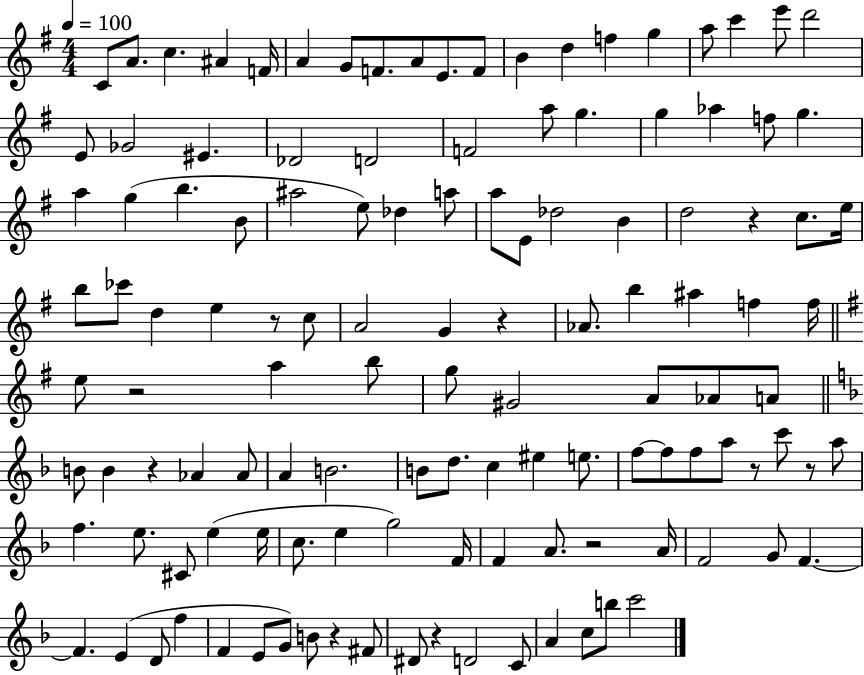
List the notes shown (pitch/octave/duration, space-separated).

C4/e A4/e. C5/q. A#4/q F4/s A4/q G4/e F4/e. A4/e E4/e. F4/e B4/q D5/q F5/q G5/q A5/e C6/q E6/e D6/h E4/e Gb4/h E#4/q. Db4/h D4/h F4/h A5/e G5/q. G5/q Ab5/q F5/e G5/q. A5/q G5/q B5/q. B4/e A#5/h E5/e Db5/q A5/e A5/e E4/e Db5/h B4/q D5/h R/q C5/e. E5/s B5/e Cb6/e D5/q E5/q R/e C5/e A4/h G4/q R/q Ab4/e. B5/q A#5/q F5/q F5/s E5/e R/h A5/q B5/e G5/e G#4/h A4/e Ab4/e A4/e B4/e B4/q R/q Ab4/q Ab4/e A4/q B4/h. B4/e D5/e. C5/q E#5/q E5/e. F5/e F5/e F5/e A5/e R/e C6/e R/e A5/e F5/q. E5/e. C#4/e E5/q E5/s C5/e. E5/q G5/h F4/s F4/q A4/e. R/h A4/s F4/h G4/e F4/q. F4/q. E4/q D4/e F5/q F4/q E4/e G4/e B4/e R/q F#4/e D#4/e R/q D4/h C4/e A4/q C5/e B5/e C6/h